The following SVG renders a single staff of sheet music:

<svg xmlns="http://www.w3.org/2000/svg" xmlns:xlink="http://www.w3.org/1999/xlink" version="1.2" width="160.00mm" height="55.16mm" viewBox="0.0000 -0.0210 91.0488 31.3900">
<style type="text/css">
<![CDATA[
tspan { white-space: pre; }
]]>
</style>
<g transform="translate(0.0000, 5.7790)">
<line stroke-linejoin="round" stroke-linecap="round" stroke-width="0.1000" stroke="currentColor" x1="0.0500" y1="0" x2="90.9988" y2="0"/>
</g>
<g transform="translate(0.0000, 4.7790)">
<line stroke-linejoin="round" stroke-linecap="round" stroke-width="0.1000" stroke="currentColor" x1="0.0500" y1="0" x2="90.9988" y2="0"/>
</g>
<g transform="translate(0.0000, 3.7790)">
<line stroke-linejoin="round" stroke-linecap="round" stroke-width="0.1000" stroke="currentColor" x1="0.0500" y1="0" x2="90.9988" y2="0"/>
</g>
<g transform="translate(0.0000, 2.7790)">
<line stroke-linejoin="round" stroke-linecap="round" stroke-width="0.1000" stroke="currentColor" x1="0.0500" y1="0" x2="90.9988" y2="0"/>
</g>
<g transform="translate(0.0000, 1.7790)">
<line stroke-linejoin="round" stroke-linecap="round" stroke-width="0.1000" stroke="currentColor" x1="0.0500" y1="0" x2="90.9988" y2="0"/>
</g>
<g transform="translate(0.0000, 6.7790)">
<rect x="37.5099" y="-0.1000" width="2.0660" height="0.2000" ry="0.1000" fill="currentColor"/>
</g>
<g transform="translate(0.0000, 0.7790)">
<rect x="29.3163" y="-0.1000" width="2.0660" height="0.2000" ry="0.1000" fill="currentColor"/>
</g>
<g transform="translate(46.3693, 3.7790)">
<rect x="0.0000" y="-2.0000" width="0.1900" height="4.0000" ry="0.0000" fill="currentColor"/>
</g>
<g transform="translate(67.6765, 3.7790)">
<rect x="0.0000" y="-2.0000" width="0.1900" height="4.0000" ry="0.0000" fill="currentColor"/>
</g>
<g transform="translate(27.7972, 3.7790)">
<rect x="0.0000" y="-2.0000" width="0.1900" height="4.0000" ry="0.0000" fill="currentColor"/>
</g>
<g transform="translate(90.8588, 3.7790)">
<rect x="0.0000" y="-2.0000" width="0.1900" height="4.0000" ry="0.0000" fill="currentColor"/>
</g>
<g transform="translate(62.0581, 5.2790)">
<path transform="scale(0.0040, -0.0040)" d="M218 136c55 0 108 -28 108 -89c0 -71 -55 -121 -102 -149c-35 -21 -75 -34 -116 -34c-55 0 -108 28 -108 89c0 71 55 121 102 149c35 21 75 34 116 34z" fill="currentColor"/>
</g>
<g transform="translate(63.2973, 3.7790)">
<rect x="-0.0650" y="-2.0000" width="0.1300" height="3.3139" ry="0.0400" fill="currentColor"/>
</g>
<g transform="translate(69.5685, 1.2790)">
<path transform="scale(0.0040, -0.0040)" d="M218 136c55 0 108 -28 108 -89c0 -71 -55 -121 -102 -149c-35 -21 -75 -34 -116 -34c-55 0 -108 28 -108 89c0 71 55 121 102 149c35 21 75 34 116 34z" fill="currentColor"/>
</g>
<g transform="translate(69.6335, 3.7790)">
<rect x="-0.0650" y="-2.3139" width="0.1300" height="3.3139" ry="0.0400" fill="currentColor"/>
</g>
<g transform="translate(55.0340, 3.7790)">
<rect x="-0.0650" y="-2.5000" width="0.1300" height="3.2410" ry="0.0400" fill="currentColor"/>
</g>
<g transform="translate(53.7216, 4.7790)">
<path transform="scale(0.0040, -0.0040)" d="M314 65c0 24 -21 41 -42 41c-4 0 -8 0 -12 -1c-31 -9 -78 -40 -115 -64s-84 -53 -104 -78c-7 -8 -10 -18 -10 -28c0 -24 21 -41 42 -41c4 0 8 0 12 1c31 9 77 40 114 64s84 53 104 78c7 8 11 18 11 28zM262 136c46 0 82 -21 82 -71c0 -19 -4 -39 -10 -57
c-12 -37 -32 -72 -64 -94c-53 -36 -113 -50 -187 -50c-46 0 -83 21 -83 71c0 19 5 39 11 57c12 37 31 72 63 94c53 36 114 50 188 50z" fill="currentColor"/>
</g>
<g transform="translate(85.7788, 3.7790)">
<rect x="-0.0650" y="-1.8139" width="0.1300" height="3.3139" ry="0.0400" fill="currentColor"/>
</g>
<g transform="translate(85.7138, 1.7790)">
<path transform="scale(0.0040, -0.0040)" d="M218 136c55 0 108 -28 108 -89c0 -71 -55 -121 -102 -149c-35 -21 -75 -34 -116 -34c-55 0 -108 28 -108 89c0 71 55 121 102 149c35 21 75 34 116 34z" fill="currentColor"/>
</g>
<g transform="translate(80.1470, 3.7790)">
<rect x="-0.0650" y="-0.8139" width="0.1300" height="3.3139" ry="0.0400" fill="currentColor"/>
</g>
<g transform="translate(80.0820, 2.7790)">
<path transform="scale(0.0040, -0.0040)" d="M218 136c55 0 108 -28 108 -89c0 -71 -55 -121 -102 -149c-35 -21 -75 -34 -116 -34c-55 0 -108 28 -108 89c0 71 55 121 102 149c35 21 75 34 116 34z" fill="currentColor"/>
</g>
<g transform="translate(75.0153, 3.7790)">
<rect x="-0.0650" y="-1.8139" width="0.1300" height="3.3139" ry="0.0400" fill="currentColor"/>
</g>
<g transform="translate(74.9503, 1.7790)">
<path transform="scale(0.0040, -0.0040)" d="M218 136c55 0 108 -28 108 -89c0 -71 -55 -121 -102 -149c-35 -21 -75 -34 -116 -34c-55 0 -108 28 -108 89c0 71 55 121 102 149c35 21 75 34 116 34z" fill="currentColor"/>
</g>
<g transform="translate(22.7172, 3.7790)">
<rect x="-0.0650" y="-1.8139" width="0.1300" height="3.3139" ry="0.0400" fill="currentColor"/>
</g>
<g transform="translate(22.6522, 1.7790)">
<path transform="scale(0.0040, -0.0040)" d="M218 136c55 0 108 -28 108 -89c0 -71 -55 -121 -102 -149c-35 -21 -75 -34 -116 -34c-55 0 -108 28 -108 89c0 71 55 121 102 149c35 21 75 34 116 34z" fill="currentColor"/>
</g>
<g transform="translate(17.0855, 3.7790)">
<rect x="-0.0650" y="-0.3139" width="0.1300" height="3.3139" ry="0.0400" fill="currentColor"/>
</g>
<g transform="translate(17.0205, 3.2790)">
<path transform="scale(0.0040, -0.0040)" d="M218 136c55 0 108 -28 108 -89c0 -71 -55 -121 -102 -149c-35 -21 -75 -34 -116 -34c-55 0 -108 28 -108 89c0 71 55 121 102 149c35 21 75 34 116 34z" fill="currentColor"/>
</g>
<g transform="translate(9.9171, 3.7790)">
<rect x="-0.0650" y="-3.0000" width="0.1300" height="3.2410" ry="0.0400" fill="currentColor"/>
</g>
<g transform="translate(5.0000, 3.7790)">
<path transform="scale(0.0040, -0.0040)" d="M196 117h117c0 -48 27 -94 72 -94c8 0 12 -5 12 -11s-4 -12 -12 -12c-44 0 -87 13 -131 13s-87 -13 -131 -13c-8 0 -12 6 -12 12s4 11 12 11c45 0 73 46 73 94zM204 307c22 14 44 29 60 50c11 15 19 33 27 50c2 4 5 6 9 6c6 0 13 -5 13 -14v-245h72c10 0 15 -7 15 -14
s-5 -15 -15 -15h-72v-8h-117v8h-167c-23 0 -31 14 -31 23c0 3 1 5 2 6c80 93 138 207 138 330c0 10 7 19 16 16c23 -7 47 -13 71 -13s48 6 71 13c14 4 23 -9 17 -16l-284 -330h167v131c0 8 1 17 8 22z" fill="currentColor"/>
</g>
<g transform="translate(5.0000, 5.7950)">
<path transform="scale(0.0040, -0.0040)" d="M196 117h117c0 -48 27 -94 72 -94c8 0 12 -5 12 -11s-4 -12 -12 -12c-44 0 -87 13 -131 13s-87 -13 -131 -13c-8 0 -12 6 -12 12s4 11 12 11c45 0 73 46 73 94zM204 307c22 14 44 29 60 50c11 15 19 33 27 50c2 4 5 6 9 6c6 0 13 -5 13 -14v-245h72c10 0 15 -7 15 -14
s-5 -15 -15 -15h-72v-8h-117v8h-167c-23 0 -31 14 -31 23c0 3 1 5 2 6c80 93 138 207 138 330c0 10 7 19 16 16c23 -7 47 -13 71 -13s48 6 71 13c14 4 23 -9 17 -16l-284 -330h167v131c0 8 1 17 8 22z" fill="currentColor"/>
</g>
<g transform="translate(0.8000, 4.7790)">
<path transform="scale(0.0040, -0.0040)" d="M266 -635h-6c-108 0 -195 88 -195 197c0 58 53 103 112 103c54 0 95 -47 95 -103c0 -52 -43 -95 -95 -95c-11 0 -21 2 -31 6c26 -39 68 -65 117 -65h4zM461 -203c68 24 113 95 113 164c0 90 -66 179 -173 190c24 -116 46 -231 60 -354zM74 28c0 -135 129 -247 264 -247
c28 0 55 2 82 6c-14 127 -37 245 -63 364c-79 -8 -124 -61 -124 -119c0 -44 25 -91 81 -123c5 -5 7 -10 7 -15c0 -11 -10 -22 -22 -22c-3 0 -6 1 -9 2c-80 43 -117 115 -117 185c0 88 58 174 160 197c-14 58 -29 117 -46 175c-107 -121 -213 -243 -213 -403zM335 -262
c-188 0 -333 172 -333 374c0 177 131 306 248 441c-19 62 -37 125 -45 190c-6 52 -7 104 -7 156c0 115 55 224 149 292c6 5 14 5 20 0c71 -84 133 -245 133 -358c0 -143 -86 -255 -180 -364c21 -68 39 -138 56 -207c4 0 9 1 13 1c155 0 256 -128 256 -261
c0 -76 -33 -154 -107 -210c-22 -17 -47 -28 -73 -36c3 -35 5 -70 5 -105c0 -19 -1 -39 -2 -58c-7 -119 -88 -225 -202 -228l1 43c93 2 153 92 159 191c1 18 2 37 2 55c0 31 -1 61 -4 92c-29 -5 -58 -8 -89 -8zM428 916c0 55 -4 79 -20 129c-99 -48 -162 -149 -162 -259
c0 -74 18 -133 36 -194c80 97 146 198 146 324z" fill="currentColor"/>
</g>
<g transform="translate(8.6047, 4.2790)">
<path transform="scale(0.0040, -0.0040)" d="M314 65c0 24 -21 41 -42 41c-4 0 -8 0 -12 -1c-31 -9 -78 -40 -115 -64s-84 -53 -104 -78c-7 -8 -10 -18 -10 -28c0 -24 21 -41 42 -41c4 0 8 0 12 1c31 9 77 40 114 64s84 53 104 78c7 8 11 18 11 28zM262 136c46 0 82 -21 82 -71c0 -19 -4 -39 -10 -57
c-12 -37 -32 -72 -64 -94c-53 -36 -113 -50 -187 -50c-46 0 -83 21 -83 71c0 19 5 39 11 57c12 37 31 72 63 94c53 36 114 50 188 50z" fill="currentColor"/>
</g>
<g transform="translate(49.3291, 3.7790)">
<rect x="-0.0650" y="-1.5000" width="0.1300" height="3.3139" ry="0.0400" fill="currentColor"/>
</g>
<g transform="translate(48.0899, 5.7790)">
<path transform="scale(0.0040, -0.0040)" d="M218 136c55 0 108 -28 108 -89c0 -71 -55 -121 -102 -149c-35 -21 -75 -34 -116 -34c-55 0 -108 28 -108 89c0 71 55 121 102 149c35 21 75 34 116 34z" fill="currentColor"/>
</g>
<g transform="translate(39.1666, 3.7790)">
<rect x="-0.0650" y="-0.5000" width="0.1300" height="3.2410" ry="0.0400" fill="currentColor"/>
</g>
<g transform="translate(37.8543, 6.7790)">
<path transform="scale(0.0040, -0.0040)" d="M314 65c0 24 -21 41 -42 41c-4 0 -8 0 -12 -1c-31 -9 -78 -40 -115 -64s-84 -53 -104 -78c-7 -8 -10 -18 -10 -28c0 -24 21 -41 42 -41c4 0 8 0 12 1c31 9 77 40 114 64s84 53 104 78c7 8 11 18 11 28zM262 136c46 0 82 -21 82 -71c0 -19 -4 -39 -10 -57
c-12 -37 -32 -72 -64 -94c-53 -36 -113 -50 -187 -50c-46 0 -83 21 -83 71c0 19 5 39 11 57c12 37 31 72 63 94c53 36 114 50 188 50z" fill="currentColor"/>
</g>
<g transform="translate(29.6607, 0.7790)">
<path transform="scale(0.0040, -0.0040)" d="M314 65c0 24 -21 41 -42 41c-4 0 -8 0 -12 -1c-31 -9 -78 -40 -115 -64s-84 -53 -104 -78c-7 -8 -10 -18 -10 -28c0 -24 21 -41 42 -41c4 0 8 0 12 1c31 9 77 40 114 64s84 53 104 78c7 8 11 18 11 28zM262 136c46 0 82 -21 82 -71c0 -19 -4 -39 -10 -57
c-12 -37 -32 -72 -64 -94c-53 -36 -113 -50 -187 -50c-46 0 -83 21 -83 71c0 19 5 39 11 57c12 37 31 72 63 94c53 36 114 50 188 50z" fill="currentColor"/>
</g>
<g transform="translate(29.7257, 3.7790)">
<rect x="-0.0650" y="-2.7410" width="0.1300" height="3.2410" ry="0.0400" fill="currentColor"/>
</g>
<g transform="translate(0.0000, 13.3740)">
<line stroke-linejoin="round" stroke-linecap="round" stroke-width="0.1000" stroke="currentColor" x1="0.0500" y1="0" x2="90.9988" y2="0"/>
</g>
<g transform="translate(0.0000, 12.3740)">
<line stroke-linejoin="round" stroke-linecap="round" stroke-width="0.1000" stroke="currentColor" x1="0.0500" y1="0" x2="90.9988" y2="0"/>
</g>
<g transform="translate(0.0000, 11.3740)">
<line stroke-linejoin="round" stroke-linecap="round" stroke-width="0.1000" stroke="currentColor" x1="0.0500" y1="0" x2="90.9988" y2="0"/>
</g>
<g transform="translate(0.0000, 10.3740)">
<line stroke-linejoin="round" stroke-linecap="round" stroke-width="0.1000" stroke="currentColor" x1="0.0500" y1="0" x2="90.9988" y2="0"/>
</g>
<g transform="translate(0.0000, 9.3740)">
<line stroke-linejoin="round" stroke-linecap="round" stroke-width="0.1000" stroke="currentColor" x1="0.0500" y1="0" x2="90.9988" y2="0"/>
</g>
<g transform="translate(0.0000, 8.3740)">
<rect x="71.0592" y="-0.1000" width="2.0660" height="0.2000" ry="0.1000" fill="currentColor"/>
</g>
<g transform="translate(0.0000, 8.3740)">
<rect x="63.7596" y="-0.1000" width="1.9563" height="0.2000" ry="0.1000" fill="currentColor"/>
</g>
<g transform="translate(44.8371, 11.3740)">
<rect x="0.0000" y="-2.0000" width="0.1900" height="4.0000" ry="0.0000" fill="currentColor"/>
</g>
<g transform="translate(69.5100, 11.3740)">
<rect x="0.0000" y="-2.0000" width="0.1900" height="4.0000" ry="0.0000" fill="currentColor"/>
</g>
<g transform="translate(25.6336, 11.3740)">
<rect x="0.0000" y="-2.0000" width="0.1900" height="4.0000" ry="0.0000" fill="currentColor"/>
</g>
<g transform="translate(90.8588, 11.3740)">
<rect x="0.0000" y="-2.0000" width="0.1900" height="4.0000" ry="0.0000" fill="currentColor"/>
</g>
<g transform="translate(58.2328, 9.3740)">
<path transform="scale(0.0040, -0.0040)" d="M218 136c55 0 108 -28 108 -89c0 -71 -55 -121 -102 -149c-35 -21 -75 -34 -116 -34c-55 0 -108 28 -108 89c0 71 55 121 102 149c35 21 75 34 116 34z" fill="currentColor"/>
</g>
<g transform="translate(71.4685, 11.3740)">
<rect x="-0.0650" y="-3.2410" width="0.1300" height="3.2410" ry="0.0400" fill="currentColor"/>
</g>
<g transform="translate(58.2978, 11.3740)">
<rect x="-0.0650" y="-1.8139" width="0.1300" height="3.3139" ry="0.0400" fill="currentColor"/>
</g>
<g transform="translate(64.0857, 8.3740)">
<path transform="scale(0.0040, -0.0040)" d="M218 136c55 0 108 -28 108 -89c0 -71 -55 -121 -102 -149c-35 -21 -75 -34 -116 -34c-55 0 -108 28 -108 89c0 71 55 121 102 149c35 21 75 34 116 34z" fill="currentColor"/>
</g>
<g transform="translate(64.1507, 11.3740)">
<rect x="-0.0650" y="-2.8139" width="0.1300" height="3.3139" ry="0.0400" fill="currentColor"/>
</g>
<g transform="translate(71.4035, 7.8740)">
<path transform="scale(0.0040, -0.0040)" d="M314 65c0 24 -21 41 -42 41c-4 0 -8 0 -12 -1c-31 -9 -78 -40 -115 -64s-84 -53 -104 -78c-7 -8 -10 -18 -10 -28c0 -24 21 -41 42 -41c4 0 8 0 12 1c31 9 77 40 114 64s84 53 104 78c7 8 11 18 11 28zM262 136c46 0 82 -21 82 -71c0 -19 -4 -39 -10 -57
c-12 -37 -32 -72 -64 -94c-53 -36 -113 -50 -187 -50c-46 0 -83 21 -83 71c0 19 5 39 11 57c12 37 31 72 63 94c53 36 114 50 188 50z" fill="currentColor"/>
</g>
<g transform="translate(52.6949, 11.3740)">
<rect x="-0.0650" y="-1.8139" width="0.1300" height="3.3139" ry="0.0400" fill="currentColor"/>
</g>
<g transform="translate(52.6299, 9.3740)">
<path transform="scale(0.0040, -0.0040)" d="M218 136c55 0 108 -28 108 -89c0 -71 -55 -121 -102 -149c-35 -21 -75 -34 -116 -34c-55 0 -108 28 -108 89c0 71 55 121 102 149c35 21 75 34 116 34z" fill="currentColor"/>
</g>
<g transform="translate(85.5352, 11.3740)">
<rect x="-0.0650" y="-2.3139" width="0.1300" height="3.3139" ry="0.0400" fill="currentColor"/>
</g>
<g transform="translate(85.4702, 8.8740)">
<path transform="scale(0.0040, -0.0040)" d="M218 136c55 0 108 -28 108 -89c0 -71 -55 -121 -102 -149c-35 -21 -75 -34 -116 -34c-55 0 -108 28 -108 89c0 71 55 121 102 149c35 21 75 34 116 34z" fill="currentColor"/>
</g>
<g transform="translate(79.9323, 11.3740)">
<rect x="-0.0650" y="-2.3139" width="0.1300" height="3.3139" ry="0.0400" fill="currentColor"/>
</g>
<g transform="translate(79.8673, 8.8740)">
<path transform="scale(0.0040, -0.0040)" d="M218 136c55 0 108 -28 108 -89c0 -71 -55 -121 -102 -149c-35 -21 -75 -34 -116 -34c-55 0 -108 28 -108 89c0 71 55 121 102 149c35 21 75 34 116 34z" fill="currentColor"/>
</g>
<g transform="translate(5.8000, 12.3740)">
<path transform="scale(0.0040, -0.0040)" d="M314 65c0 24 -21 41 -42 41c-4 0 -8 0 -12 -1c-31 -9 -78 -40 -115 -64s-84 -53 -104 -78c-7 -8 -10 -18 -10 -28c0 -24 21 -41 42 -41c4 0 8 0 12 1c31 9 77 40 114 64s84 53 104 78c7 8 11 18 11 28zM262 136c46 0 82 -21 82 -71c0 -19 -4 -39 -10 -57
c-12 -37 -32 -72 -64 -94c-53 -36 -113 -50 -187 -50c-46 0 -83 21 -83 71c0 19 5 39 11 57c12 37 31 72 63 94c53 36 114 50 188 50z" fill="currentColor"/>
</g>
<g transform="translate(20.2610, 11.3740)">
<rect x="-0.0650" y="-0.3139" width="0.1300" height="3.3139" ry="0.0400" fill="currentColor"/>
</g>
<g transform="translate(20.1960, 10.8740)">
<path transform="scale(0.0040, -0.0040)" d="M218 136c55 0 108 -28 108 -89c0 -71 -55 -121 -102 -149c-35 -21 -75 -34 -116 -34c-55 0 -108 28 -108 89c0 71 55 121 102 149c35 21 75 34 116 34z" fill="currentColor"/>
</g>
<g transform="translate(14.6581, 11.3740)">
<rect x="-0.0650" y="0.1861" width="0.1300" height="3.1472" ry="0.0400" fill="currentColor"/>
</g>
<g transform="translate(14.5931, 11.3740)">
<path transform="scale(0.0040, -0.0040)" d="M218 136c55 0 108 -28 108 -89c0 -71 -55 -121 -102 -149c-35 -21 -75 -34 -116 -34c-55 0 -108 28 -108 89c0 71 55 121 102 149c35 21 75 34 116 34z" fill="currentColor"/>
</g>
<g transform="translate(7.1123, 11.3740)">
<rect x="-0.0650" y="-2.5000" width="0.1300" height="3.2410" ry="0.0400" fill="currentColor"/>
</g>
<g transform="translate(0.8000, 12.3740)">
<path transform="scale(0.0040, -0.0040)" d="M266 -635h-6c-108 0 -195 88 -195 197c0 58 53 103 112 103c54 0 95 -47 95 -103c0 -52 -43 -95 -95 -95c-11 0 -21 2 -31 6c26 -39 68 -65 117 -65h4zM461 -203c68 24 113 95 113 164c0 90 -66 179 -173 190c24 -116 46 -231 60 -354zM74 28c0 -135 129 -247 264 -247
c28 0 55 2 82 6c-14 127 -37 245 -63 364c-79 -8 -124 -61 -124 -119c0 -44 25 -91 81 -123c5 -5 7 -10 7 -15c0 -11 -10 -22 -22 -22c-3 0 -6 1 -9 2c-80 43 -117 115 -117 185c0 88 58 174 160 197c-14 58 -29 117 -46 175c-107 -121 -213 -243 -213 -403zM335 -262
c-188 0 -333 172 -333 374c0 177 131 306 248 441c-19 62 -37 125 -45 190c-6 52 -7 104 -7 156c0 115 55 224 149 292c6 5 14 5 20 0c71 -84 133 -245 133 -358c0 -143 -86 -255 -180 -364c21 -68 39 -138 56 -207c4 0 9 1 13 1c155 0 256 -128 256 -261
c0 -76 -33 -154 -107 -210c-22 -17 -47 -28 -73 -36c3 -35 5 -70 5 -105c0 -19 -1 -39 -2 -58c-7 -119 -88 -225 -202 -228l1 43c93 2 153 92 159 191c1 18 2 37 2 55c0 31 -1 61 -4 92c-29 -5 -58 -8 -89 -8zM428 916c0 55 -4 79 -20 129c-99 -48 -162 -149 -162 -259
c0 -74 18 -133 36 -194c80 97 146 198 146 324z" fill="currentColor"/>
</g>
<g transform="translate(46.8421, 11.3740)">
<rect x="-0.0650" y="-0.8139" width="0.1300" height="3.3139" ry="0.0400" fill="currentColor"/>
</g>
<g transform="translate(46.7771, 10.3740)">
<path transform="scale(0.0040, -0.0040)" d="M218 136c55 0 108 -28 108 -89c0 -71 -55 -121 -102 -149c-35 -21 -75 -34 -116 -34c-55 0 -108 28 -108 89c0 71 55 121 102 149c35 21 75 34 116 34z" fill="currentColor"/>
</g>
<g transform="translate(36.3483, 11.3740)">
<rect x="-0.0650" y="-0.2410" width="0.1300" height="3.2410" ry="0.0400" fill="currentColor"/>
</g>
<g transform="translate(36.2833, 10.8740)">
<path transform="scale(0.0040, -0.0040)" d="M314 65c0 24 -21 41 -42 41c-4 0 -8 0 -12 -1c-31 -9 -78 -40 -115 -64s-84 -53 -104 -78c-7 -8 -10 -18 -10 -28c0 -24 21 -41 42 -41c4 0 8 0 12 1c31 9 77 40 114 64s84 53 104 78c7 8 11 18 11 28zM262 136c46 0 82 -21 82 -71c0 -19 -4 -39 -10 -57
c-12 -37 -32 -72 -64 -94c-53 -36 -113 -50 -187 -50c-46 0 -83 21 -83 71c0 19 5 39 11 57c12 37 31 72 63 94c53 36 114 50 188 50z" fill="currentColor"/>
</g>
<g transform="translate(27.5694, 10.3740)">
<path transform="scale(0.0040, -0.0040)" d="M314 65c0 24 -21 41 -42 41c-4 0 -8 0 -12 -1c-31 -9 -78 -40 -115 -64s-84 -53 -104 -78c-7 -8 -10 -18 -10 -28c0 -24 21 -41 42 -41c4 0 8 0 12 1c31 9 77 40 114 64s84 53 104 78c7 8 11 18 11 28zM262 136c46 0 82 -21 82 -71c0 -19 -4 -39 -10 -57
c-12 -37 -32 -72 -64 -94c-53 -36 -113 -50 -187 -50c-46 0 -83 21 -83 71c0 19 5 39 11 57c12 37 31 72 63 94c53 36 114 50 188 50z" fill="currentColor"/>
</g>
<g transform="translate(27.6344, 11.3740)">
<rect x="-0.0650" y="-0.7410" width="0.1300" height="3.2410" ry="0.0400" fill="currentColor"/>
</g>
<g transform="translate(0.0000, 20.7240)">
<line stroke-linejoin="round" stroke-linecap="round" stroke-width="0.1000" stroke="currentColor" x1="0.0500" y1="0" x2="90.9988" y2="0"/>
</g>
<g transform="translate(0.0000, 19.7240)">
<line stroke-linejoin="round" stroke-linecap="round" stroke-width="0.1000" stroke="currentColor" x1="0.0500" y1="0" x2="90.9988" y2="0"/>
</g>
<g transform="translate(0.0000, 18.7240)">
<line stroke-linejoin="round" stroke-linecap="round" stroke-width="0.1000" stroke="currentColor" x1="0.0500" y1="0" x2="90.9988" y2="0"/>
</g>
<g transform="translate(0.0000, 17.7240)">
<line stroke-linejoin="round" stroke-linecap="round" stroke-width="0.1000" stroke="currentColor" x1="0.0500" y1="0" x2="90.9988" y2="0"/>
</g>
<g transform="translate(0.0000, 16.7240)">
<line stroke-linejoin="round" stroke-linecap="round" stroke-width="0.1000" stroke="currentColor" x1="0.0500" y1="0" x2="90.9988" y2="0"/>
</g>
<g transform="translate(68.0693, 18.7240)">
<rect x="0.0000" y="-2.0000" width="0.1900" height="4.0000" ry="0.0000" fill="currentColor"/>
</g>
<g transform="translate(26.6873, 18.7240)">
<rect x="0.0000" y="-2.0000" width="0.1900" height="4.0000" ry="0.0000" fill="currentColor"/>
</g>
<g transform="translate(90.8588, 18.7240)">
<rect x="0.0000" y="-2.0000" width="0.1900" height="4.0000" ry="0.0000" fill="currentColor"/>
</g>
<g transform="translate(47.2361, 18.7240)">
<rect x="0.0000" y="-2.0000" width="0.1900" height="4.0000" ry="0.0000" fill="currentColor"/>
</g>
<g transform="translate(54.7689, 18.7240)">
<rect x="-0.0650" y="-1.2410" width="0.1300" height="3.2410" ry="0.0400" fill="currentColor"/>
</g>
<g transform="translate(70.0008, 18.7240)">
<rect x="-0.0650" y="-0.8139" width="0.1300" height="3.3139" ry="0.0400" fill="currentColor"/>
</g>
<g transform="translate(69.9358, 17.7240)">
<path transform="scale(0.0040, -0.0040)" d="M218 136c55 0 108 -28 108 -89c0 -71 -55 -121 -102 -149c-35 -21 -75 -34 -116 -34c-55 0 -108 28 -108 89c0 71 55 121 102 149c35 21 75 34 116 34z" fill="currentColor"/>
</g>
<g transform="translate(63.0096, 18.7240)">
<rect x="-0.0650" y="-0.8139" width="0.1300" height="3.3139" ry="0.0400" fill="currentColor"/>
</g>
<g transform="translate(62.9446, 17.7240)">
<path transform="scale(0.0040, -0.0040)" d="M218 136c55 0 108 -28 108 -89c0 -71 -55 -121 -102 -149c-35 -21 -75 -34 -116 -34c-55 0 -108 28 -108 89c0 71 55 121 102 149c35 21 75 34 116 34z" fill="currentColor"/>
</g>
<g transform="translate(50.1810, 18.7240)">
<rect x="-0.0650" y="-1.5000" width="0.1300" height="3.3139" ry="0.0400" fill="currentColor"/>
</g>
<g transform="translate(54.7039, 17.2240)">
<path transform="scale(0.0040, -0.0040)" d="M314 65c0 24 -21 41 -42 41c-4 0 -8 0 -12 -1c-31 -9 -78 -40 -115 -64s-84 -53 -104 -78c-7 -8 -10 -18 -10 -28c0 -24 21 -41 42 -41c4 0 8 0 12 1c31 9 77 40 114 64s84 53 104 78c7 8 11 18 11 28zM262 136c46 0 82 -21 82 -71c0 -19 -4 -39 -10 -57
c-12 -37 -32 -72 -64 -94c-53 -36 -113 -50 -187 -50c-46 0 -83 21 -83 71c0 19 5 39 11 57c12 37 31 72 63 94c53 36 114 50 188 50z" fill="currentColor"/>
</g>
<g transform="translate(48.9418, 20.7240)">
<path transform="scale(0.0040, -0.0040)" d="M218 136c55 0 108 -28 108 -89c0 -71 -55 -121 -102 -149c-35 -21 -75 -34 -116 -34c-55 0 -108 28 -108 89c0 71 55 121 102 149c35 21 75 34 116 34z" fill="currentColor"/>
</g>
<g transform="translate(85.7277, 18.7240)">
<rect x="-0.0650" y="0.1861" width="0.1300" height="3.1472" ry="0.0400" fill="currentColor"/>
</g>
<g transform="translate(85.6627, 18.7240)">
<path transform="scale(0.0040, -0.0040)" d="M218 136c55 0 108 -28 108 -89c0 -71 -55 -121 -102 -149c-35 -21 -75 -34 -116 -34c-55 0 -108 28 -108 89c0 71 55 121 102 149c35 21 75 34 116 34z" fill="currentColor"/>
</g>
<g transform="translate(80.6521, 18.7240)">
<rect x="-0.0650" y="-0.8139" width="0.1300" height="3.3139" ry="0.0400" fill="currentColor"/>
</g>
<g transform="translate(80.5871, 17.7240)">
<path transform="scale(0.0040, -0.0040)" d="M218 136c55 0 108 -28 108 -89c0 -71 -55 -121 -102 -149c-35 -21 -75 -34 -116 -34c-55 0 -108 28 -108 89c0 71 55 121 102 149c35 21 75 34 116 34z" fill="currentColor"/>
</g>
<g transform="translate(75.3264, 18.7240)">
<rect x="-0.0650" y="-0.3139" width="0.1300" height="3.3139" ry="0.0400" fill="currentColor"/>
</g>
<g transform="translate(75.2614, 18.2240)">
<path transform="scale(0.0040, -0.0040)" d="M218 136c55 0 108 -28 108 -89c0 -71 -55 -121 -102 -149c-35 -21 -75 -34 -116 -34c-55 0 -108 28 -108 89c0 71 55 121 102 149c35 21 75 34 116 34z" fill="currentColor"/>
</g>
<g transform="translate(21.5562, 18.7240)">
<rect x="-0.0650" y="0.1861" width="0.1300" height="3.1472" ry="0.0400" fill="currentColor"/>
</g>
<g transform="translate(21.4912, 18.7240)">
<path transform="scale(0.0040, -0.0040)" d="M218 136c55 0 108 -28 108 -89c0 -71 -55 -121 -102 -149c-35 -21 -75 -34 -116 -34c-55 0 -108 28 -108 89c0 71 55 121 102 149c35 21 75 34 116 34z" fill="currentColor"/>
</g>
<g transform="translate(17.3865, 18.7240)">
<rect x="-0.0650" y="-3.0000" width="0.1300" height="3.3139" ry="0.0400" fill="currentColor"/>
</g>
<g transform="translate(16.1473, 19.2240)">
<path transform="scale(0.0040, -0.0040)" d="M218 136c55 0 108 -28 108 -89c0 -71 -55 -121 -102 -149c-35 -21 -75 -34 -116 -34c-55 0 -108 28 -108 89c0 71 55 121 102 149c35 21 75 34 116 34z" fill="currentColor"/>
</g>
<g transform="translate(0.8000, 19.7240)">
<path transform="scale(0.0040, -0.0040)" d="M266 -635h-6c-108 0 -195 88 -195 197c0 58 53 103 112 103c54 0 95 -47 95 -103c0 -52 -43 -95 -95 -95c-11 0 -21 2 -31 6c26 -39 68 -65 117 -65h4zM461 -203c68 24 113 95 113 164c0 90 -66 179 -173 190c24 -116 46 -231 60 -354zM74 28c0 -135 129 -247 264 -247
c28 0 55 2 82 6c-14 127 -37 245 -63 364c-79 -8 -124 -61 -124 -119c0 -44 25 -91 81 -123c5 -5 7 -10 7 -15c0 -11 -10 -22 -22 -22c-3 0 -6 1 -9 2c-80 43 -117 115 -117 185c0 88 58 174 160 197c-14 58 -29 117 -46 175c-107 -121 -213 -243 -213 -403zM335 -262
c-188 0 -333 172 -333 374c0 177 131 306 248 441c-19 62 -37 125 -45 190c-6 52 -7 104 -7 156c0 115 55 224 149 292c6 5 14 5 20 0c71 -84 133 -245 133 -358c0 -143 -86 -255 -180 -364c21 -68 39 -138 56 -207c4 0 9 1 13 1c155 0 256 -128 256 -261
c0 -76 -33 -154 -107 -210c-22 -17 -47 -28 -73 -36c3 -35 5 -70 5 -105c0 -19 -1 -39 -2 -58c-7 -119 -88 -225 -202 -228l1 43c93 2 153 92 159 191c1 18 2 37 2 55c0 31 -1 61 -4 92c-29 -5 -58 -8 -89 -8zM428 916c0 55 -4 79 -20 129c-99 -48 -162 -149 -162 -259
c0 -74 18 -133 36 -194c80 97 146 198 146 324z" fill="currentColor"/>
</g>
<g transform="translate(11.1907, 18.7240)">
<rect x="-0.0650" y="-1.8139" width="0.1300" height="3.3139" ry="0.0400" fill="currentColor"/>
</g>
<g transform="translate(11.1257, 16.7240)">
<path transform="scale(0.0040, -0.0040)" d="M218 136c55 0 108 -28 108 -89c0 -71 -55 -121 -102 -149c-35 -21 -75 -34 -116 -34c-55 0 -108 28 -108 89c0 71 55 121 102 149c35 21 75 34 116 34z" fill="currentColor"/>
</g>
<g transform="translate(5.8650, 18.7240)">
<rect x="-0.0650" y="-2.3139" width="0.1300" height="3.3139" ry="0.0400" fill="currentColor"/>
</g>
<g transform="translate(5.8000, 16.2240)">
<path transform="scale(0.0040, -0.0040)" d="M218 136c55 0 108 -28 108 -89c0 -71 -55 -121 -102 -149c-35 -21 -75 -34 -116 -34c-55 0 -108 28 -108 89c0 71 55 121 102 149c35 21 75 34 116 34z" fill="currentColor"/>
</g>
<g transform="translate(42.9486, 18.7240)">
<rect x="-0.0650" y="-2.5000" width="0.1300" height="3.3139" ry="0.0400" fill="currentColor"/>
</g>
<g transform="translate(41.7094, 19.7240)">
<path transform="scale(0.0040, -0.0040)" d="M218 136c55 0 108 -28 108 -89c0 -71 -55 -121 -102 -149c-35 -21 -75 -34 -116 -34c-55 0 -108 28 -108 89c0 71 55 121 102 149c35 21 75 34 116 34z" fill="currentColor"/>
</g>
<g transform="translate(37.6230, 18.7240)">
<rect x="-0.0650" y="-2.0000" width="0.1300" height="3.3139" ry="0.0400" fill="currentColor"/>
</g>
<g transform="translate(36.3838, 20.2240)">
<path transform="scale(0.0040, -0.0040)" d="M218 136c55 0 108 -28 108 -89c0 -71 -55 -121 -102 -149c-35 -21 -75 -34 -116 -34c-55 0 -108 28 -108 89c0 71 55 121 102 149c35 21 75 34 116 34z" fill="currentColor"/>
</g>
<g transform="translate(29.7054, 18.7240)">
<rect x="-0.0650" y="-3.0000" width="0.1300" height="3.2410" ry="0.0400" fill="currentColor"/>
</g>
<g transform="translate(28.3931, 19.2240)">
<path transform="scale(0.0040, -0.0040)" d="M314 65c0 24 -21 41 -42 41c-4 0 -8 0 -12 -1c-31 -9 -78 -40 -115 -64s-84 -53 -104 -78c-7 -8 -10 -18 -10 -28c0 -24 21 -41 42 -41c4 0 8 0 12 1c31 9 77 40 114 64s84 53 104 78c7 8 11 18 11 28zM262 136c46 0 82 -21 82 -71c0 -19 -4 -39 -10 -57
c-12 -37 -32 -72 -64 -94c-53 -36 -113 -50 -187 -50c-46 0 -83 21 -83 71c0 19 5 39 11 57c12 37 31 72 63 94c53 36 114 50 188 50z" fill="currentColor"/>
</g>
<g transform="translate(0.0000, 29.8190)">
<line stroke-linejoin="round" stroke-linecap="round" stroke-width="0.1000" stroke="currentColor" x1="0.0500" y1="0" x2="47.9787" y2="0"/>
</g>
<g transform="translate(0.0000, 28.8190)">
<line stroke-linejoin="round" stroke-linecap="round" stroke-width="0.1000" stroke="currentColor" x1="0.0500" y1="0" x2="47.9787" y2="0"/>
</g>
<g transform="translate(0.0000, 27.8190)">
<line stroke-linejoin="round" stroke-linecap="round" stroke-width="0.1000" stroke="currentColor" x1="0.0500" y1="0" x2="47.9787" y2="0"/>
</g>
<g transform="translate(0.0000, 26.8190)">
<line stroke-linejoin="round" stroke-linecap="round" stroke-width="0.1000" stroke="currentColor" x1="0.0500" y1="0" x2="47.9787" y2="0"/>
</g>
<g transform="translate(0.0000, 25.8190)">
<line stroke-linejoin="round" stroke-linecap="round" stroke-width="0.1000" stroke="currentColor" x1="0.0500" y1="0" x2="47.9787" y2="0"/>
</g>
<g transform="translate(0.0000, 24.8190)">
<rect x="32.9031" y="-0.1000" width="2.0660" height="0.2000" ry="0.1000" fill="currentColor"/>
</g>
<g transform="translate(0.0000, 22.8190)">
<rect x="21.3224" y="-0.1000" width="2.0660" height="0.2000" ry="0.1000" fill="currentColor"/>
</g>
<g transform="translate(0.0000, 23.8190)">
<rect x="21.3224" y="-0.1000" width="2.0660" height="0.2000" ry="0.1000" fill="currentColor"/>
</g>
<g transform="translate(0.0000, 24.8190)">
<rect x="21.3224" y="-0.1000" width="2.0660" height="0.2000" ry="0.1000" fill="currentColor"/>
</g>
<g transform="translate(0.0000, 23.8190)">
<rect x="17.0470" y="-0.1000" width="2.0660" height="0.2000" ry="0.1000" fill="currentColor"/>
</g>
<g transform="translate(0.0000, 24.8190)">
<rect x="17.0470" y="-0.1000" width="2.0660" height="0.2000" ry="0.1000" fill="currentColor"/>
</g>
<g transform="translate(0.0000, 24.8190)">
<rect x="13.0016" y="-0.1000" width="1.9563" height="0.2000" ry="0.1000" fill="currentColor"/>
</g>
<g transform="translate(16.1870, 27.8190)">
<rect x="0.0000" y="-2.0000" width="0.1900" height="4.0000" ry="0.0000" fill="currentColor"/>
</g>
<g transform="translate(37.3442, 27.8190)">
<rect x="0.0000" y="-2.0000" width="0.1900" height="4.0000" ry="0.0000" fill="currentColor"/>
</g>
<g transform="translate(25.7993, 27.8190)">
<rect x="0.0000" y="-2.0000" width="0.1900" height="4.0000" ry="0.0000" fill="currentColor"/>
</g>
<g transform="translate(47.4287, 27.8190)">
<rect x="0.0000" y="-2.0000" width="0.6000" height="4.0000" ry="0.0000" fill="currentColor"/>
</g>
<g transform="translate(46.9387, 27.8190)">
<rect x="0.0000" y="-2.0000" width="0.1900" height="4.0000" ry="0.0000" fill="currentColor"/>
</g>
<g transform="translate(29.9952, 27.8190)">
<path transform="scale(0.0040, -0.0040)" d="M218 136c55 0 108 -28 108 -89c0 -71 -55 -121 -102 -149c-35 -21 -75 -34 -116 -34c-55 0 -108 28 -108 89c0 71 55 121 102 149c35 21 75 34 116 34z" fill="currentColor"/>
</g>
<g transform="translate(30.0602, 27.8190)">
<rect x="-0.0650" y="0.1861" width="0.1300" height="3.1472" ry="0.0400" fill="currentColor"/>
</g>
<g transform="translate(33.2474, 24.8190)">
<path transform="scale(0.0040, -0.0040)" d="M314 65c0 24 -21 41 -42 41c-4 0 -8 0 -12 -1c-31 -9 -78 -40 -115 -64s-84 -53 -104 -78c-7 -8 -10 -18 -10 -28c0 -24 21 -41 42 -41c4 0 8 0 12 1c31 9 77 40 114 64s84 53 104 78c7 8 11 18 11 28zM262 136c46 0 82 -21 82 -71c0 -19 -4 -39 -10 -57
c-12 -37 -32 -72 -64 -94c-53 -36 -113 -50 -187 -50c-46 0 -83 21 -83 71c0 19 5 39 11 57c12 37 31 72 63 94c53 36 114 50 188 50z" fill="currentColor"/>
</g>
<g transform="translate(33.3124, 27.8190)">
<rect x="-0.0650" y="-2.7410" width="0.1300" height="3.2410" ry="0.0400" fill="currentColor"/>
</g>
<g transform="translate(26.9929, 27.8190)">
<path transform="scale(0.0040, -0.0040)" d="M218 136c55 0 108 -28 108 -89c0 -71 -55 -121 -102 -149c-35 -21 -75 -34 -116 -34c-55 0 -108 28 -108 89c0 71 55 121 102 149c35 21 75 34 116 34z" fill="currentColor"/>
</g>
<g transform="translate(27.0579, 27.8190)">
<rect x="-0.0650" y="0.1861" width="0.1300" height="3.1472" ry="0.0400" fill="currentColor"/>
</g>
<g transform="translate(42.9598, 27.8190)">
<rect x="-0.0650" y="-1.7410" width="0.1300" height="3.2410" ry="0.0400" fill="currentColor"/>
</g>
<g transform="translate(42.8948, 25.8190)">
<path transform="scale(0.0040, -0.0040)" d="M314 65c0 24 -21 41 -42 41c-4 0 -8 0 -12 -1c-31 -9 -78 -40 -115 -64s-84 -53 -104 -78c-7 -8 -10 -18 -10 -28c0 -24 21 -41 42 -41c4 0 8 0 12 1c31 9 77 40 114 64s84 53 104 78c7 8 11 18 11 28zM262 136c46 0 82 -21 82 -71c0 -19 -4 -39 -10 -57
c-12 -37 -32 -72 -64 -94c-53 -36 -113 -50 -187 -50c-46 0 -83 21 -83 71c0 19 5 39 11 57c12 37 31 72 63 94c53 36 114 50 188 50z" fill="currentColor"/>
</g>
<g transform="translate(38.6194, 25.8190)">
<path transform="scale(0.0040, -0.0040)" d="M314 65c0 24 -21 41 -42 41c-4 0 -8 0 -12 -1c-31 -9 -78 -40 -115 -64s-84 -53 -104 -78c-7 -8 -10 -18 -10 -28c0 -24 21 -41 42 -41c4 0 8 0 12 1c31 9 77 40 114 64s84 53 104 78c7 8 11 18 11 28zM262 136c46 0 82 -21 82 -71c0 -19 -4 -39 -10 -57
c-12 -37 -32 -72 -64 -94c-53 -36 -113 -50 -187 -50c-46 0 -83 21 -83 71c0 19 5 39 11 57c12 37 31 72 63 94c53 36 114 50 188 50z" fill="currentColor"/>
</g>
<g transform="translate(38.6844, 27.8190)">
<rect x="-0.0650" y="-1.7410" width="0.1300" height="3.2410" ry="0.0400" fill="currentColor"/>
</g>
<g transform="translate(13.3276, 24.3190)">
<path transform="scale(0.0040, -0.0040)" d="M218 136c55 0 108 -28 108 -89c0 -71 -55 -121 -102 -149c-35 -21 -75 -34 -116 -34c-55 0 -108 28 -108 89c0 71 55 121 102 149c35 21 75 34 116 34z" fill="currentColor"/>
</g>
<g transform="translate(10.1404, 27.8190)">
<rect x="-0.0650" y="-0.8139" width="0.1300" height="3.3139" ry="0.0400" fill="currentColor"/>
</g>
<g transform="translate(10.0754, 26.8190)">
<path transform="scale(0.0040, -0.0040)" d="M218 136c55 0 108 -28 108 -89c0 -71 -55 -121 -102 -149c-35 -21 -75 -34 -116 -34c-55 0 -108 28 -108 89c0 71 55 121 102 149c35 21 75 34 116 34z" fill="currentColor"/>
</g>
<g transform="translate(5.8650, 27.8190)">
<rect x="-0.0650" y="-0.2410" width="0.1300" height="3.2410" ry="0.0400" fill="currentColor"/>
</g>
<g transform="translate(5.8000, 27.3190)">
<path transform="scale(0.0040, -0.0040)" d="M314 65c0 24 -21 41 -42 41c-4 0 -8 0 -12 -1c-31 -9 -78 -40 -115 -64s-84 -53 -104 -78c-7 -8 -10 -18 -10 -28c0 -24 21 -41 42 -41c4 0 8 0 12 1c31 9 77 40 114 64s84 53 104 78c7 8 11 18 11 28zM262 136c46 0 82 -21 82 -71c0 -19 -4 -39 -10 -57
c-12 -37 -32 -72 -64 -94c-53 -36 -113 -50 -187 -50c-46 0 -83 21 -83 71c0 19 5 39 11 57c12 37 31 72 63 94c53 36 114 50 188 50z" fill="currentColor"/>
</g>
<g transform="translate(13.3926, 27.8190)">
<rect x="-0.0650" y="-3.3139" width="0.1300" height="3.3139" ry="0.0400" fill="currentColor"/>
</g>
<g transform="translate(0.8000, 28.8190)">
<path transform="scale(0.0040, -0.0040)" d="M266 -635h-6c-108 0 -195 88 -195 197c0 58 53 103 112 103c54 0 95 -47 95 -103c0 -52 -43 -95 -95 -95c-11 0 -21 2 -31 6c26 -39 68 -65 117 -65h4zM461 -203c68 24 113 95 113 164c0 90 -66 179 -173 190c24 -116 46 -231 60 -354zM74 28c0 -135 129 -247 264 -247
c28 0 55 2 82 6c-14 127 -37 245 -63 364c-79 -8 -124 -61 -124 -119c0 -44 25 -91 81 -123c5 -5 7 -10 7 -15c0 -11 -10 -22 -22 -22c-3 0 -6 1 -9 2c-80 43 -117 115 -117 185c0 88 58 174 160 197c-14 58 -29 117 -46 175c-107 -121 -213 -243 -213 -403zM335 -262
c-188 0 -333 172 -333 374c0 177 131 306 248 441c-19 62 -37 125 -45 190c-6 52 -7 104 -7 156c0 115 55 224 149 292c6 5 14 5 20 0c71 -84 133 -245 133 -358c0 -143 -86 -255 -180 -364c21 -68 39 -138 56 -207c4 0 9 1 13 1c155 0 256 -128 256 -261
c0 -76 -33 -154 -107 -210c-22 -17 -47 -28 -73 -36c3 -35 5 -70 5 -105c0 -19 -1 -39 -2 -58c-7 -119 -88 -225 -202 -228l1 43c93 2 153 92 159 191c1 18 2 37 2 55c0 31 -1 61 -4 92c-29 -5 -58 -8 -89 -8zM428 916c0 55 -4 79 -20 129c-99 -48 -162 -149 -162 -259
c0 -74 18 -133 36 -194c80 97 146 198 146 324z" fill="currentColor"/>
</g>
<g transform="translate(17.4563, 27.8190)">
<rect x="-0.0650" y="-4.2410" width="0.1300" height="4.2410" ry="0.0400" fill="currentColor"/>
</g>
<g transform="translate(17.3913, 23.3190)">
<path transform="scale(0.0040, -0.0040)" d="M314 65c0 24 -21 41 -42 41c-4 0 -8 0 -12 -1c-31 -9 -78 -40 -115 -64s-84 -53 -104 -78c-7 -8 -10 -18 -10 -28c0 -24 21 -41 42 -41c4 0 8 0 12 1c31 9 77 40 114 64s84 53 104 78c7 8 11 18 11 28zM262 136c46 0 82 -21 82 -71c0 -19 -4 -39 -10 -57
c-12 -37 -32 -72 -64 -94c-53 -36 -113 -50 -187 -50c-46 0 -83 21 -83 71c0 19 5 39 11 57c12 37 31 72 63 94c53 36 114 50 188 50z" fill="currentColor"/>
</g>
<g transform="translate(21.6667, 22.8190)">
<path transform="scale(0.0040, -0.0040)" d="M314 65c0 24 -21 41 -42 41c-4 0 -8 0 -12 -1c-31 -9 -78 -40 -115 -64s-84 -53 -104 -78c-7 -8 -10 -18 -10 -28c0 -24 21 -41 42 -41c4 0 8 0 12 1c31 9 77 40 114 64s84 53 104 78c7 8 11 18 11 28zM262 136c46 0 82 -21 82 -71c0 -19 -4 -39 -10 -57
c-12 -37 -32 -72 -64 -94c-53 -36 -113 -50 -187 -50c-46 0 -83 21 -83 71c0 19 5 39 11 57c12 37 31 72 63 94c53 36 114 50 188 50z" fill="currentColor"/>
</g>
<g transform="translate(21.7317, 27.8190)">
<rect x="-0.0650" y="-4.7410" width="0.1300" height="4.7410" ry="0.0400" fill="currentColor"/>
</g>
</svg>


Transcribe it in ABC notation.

X:1
T:
M:4/4
L:1/8
K:C
A4 c2 f2 | a4 C4 | E2 G4 F2 | g2 f2 d2 f2 |
G4 B2 c2 | d4 c4 | d2 f2 f2 a2 | b4 g2 g2 |
g2 f2 A2 B2 | A4 F2 G2 | E2 e4 d2 | d2 c2 d2 B2 |
c4 d2 b2 | d'4 e'4 | B2 B2 a4 | f4 f4 |]